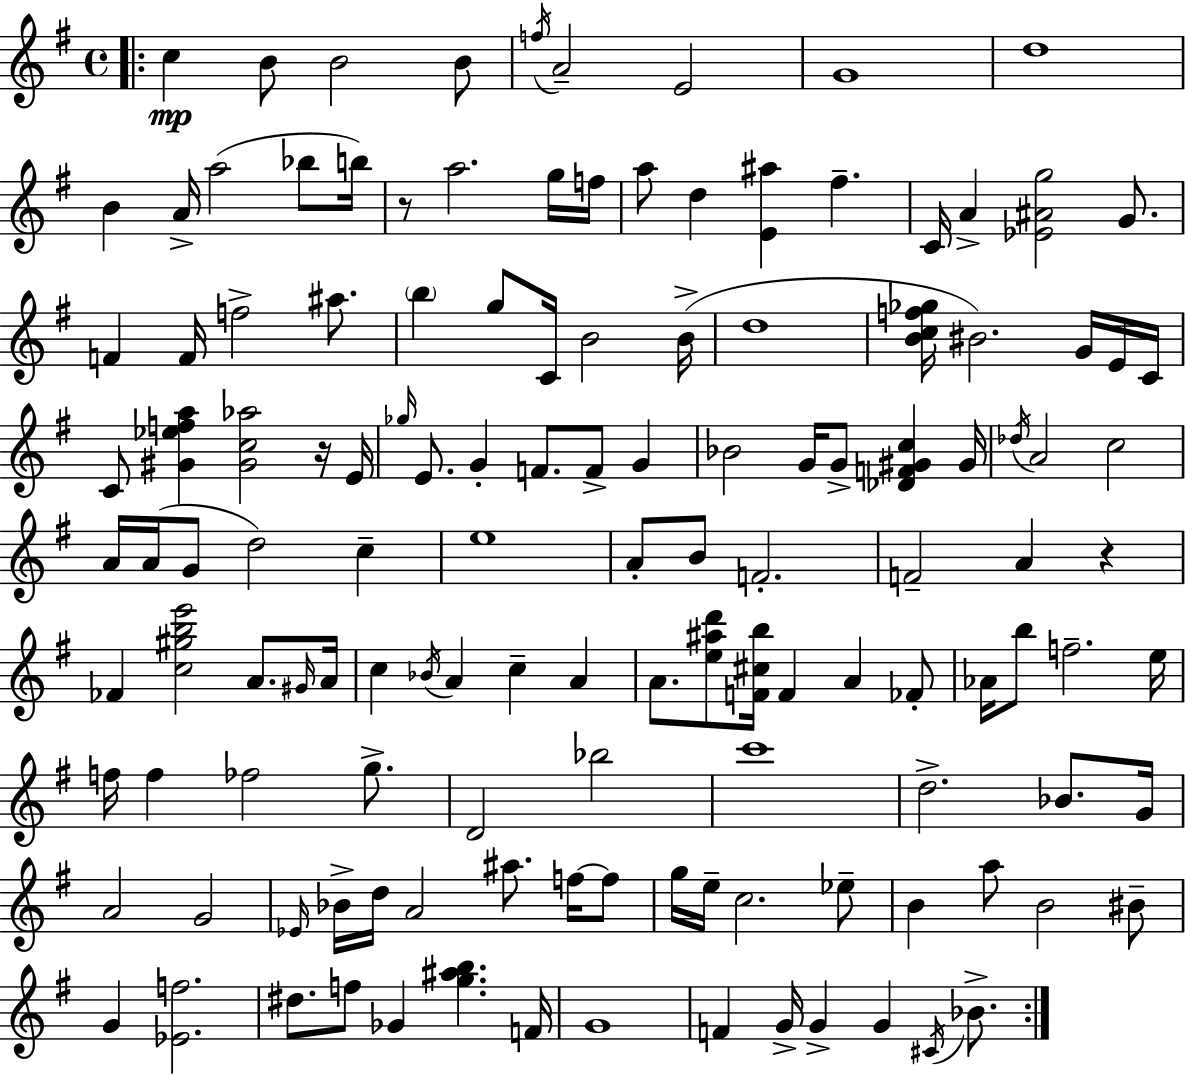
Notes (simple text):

C5/q B4/e B4/h B4/e {F5/s} A4/h E4/h G4/w D5/w B4/q A4/s A5/h Bb5/e B5/s R/e A5/h. G5/s F5/s A5/e D5/q [E4,A#5]/q F#5/q. C4/s A4/q [Eb4,A#4,G5]/h G4/e. F4/q F4/s F5/h A#5/e. B5/q G5/e C4/s B4/h B4/s D5/w [B4,C5,F5,Gb5]/s B#4/h. G4/s E4/s C4/s C4/e [G#4,Eb5,F5,A5]/q [G#4,C5,Ab5]/h R/s E4/s {Gb5/s} E4/e. G4/q F4/e. F4/e G4/q Bb4/h G4/s G4/e [Db4,F4,G#4,C5]/q G#4/s {Db5/s} A4/h C5/h A4/s A4/s G4/e D5/h C5/q E5/w A4/e B4/e F4/h. F4/h A4/q R/q Fb4/q [C5,G#5,B5,E6]/h A4/e. {G#4/s} A4/s C5/q {Bb4/s} A4/q C5/q A4/q A4/e. [E5,A#5,D6]/e [F4,C#5,B5]/s F4/q A4/q Fb4/e Ab4/s B5/e F5/h. E5/s F5/s F5/q Fb5/h G5/e. D4/h Bb5/h C6/w D5/h. Bb4/e. G4/s A4/h G4/h {Eb4/s} Bb4/s D5/s A4/h A#5/e. F5/s F5/e G5/s E5/s C5/h. Eb5/e B4/q A5/e B4/h B#4/e G4/q [Eb4,F5]/h. D#5/e. F5/e Gb4/q [G5,A#5,B5]/q. F4/s G4/w F4/q G4/s G4/q G4/q {C#4/s} Bb4/e.